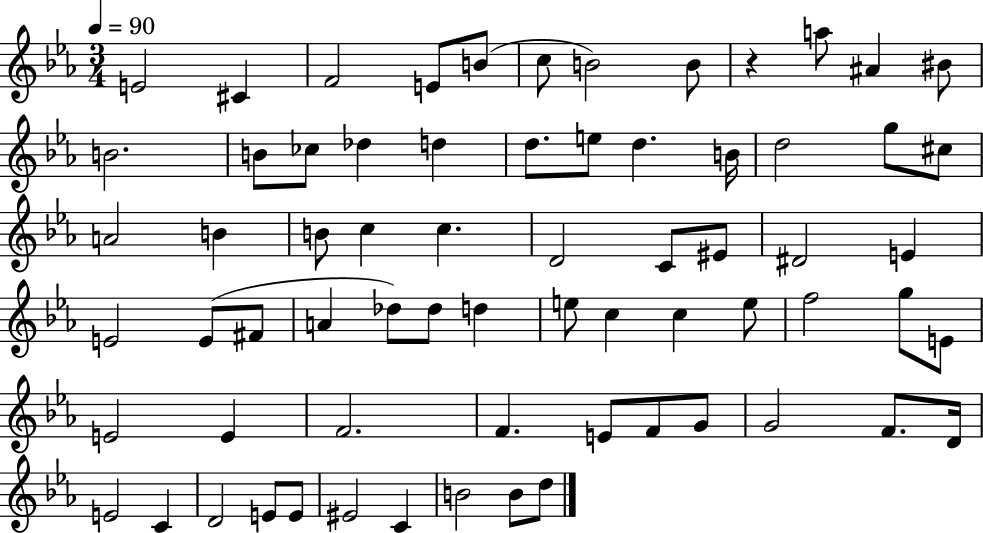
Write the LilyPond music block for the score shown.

{
  \clef treble
  \numericTimeSignature
  \time 3/4
  \key ees \major
  \tempo 4 = 90
  e'2 cis'4 | f'2 e'8 b'8( | c''8 b'2) b'8 | r4 a''8 ais'4 bis'8 | \break b'2. | b'8 ces''8 des''4 d''4 | d''8. e''8 d''4. b'16 | d''2 g''8 cis''8 | \break a'2 b'4 | b'8 c''4 c''4. | d'2 c'8 eis'8 | dis'2 e'4 | \break e'2 e'8( fis'8 | a'4 des''8) des''8 d''4 | e''8 c''4 c''4 e''8 | f''2 g''8 e'8 | \break e'2 e'4 | f'2. | f'4. e'8 f'8 g'8 | g'2 f'8. d'16 | \break e'2 c'4 | d'2 e'8 e'8 | eis'2 c'4 | b'2 b'8 d''8 | \break \bar "|."
}